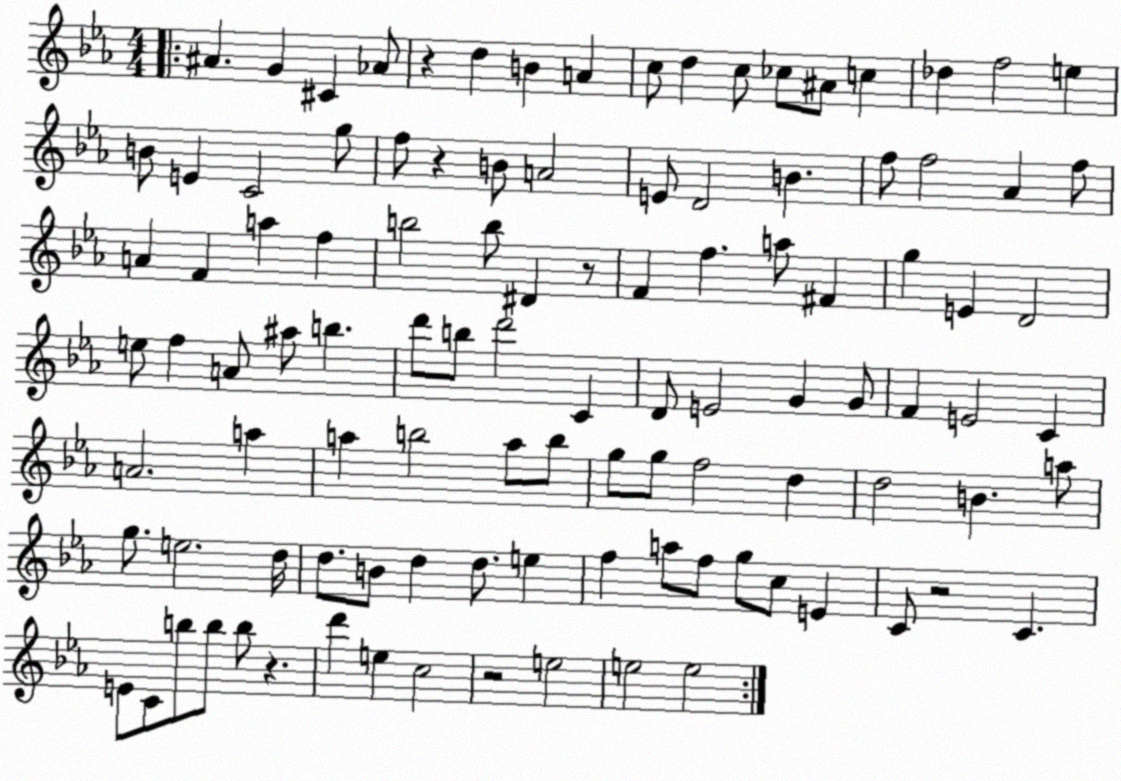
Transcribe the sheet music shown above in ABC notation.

X:1
T:
M:4/4
L:1/8
K:Eb
|: ^A3 G2 ^C2 _A | z2 d2 =B2 =A2 | c d2 c _c ^A =c2 | _d2 f4 =e2 |
=B =E2 C4 g | f z2 =B =A4 | =E D4 =B3 | f f4 A2 f |
=A2 F2 =a2 f2 | =b4 =b ^D2 z | F2 f3 =a ^F2 | g2 =E2 D4 |
=e f2 =A ^a =b3 | d' =b d'4 C2 | D =E4 G2 G | F2 =E4 C2 |
=A6 =a2 | =a2 =b4 =a =b | g g f4 d2 | d4 =B3 =a |
g3/2 =e6 d/2 | d3/2 =B d2 d3/2 =e2 | f2 =a f g c =E2 | C z4 C3 |
=E C =b =b =b z3 | d'2 =e2 c4 | z4 =e4 | =e4 =e4 :|